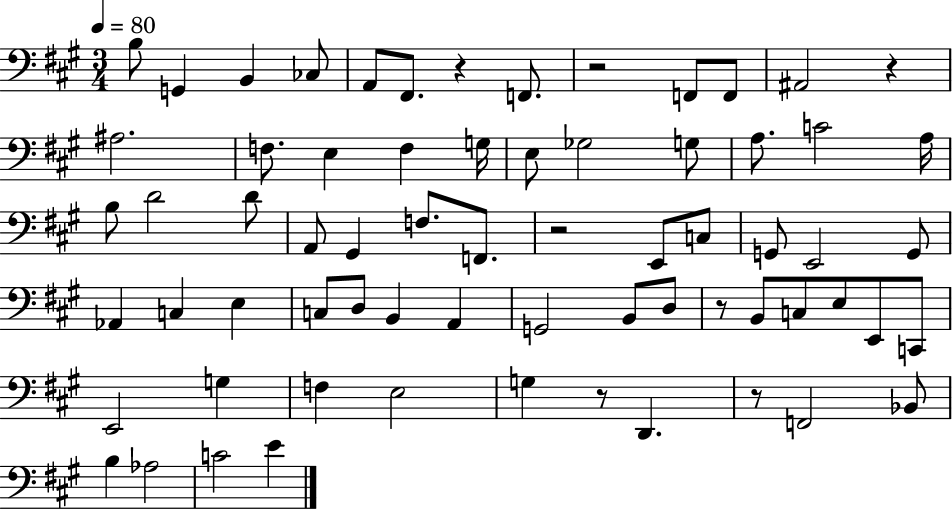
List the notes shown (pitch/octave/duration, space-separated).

B3/e G2/q B2/q Cb3/e A2/e F#2/e. R/q F2/e. R/h F2/e F2/e A#2/h R/q A#3/h. F3/e. E3/q F3/q G3/s E3/e Gb3/h G3/e A3/e. C4/h A3/s B3/e D4/h D4/e A2/e G#2/q F3/e. F2/e. R/h E2/e C3/e G2/e E2/h G2/e Ab2/q C3/q E3/q C3/e D3/e B2/q A2/q G2/h B2/e D3/e R/e B2/e C3/e E3/e E2/e C2/e E2/h G3/q F3/q E3/h G3/q R/e D2/q. R/e F2/h Bb2/e B3/q Ab3/h C4/h E4/q